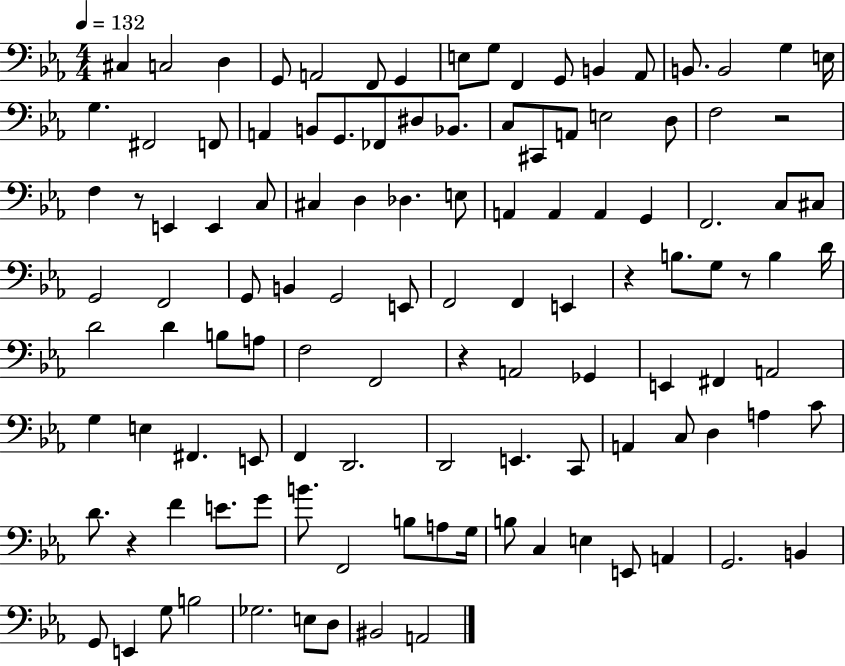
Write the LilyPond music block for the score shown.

{
  \clef bass
  \numericTimeSignature
  \time 4/4
  \key ees \major
  \tempo 4 = 132
  cis4 c2 d4 | g,8 a,2 f,8 g,4 | e8 g8 f,4 g,8 b,4 aes,8 | b,8. b,2 g4 e16 | \break g4. fis,2 f,8 | a,4 b,8 g,8. fes,8 dis8 bes,8. | c8 cis,8 a,8 e2 d8 | f2 r2 | \break f4 r8 e,4 e,4 c8 | cis4 d4 des4. e8 | a,4 a,4 a,4 g,4 | f,2. c8 cis8 | \break g,2 f,2 | g,8 b,4 g,2 e,8 | f,2 f,4 e,4 | r4 b8. g8 r8 b4 d'16 | \break d'2 d'4 b8 a8 | f2 f,2 | r4 a,2 ges,4 | e,4 fis,4 a,2 | \break g4 e4 fis,4. e,8 | f,4 d,2. | d,2 e,4. c,8 | a,4 c8 d4 a4 c'8 | \break d'8. r4 f'4 e'8. g'8 | b'8. f,2 b8 a8 g16 | b8 c4 e4 e,8 a,4 | g,2. b,4 | \break g,8 e,4 g8 b2 | ges2. e8 d8 | bis,2 a,2 | \bar "|."
}